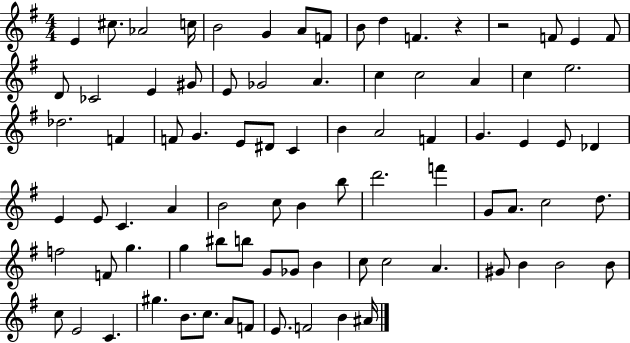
{
  \clef treble
  \numericTimeSignature
  \time 4/4
  \key g \major
  e'4 cis''8. aes'2 c''16 | b'2 g'4 a'8 f'8 | b'8 d''4 f'4. r4 | r2 f'8 e'4 f'8 | \break d'8 ces'2 e'4 gis'8 | e'8 ges'2 a'4. | c''4 c''2 a'4 | c''4 e''2. | \break des''2. f'4 | f'8 g'4. e'8 dis'8 c'4 | b'4 a'2 f'4 | g'4. e'4 e'8 des'4 | \break e'4 e'8 c'4. a'4 | b'2 c''8 b'4 b''8 | d'''2. f'''4 | g'8 a'8. c''2 d''8. | \break f''2 f'8 g''4. | g''4 bis''8 b''8 g'8 ges'8 b'4 | c''8 c''2 a'4. | gis'8 b'4 b'2 b'8 | \break c''8 e'2 c'4. | gis''4. b'8. c''8. a'8 f'8 | e'8. f'2 b'4 ais'16 | \bar "|."
}